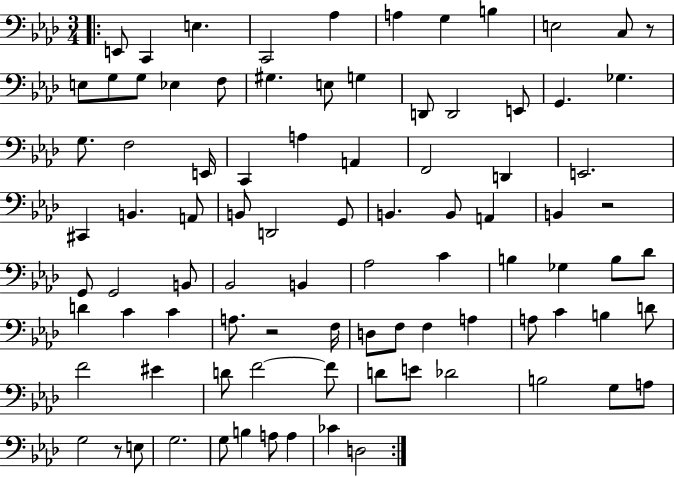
E2/e C2/q E3/q. C2/h Ab3/q A3/q G3/q B3/q E3/h C3/e R/e E3/e G3/e G3/e Eb3/q F3/e G#3/q. E3/e G3/q D2/e D2/h E2/e G2/q. Gb3/q. G3/e. F3/h E2/s C2/q A3/q A2/q F2/h D2/q E2/h. C#2/q B2/q. A2/e B2/e D2/h G2/e B2/q. B2/e A2/q B2/q R/h G2/e G2/h B2/e Bb2/h B2/q Ab3/h C4/q B3/q Gb3/q B3/e Db4/e D4/q C4/q C4/q A3/e. R/h F3/s D3/e F3/e F3/q A3/q A3/e C4/q B3/q D4/e F4/h E#4/q D4/e F4/h F4/e D4/e E4/e Db4/h B3/h G3/e A3/e G3/h R/e E3/e G3/h. G3/e B3/q A3/e A3/q Cb4/q D3/h